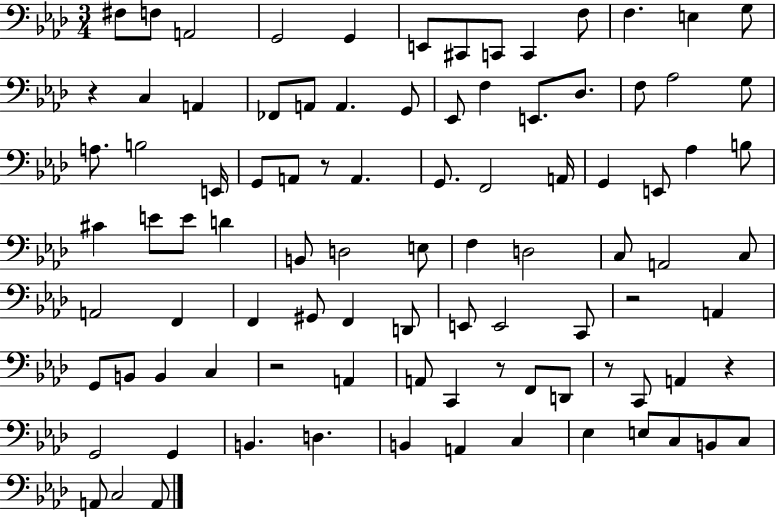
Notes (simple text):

F#3/e F3/e A2/h G2/h G2/q E2/e C#2/e C2/e C2/q F3/e F3/q. E3/q G3/e R/q C3/q A2/q Fb2/e A2/e A2/q. G2/e Eb2/e F3/q E2/e. Db3/e. F3/e Ab3/h G3/e A3/e. B3/h E2/s G2/e A2/e R/e A2/q. G2/e. F2/h A2/s G2/q E2/e Ab3/q B3/e C#4/q E4/e E4/e D4/q B2/e D3/h E3/e F3/q D3/h C3/e A2/h C3/e A2/h F2/q F2/q G#2/e F2/q D2/e E2/e E2/h C2/e R/h A2/q G2/e B2/e B2/q C3/q R/h A2/q A2/e C2/q R/e F2/e D2/e R/e C2/e A2/q R/q G2/h G2/q B2/q. D3/q. B2/q A2/q C3/q Eb3/q E3/e C3/e B2/e C3/e A2/e C3/h A2/e